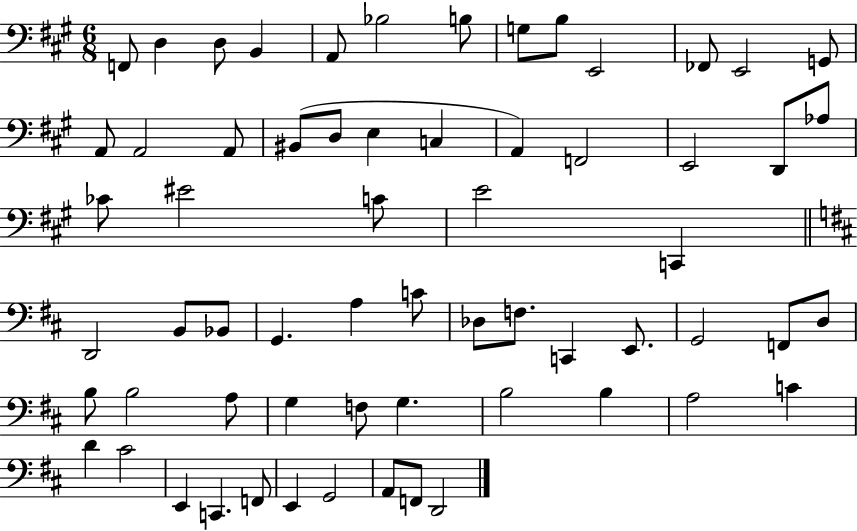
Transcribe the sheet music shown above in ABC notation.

X:1
T:
M:6/8
L:1/8
K:A clef=bass
=F,, D,2 D, B,,2 | A,, _B,4 =B, | =G, B, E,,4 | _F,, E,,4 =G,, |
A,, A,,4 A,, | (^B,, D, E,2 =C,2 | A,,2) =F,,4 | E,,4 D,, _A, |
_C ^E4 =C | E4 =C,,2 ||
K:D clef=bass
D,,4 B,, _B,, | G,,3 A,2 =C | _D, =F,3/2 =C,,2 E,,3/2 | G,,4 =F,, D, |
B, B,4 A, | G,2 =F, G,3 | B,4 B,2 | A,4 =C2 |
D2 C4 | E,,2 =C,,3 =F,, | E,,2 G,,4 | A,, =F,, D,,4 |]